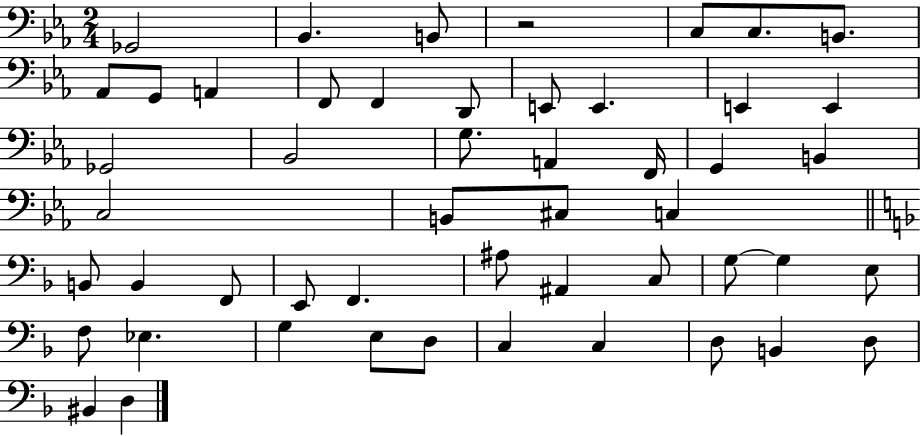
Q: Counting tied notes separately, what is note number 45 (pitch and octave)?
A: C3